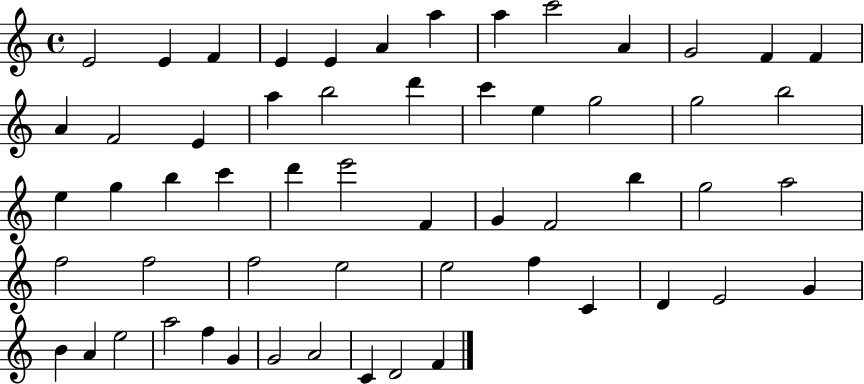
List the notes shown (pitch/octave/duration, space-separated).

E4/h E4/q F4/q E4/q E4/q A4/q A5/q A5/q C6/h A4/q G4/h F4/q F4/q A4/q F4/h E4/q A5/q B5/h D6/q C6/q E5/q G5/h G5/h B5/h E5/q G5/q B5/q C6/q D6/q E6/h F4/q G4/q F4/h B5/q G5/h A5/h F5/h F5/h F5/h E5/h E5/h F5/q C4/q D4/q E4/h G4/q B4/q A4/q E5/h A5/h F5/q G4/q G4/h A4/h C4/q D4/h F4/q